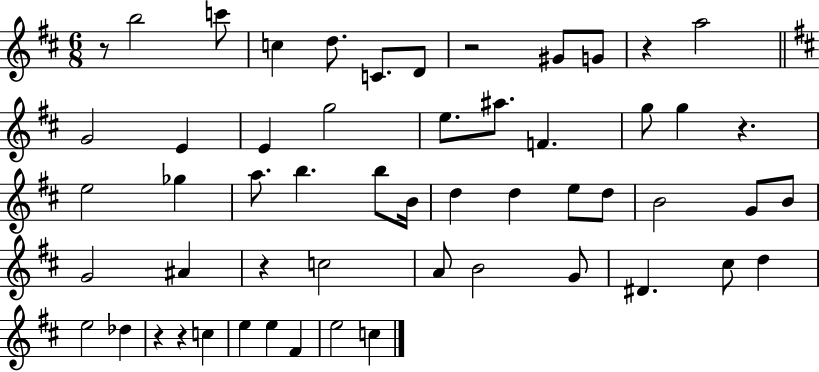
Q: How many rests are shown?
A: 7